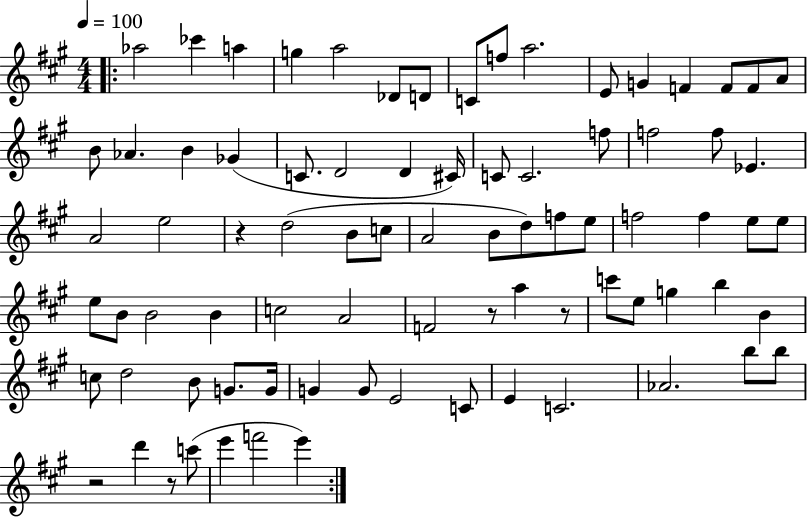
{
  \clef treble
  \numericTimeSignature
  \time 4/4
  \key a \major
  \tempo 4 = 100
  \repeat volta 2 { \bar ".|:" aes''2 ces'''4 a''4 | g''4 a''2 des'8 d'8 | c'8 f''8 a''2. | e'8 g'4 f'4 f'8 f'8 a'8 | \break b'8 aes'4. b'4 ges'4( | c'8. d'2 d'4 cis'16) | c'8 c'2. f''8 | f''2 f''8 ees'4. | \break a'2 e''2 | r4 d''2( b'8 c''8 | a'2 b'8 d''8) f''8 e''8 | f''2 f''4 e''8 e''8 | \break e''8 b'8 b'2 b'4 | c''2 a'2 | f'2 r8 a''4 r8 | c'''8 e''8 g''4 b''4 b'4 | \break c''8 d''2 b'8 g'8. g'16 | g'4 g'8 e'2 c'8 | e'4 c'2. | aes'2. b''8 b''8 | \break r2 d'''4 r8 c'''8( | e'''4 f'''2 e'''4) | }
}